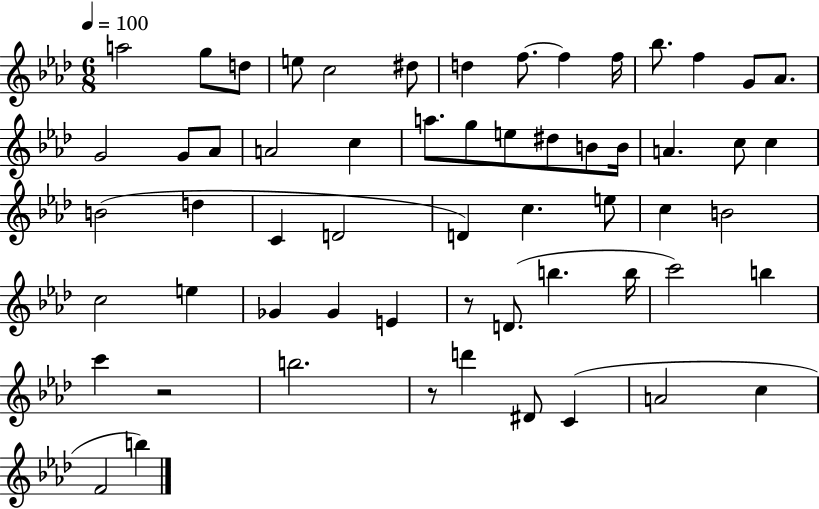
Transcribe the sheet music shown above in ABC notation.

X:1
T:
M:6/8
L:1/8
Q:1/4=100
K:Ab
=a4 g =d | =e c4 ^d | =d2 f3/2- f2 f/2 | b3/2 f2 G A3/2 |
G4 G A | =A4 c2 | =a3/2 g =e ^d =B =B/2 | =A3 c c2 |
(=B4 =d2 | C2 =D4 | =D2) c3 =e | c2 =B4 |
c4 =e2 | _G2 _G2 =E2 | z (=D3/2 =b3 =b/2 | c'4) =b2 |
c'2 z4 | =b6 | z =d'2 ^D (C2 | =A4 c2 |
F4 =b2) |]